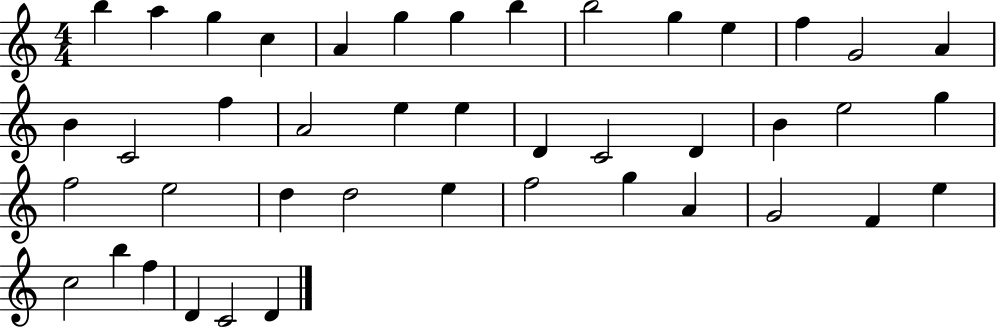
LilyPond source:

{
  \clef treble
  \numericTimeSignature
  \time 4/4
  \key c \major
  b''4 a''4 g''4 c''4 | a'4 g''4 g''4 b''4 | b''2 g''4 e''4 | f''4 g'2 a'4 | \break b'4 c'2 f''4 | a'2 e''4 e''4 | d'4 c'2 d'4 | b'4 e''2 g''4 | \break f''2 e''2 | d''4 d''2 e''4 | f''2 g''4 a'4 | g'2 f'4 e''4 | \break c''2 b''4 f''4 | d'4 c'2 d'4 | \bar "|."
}